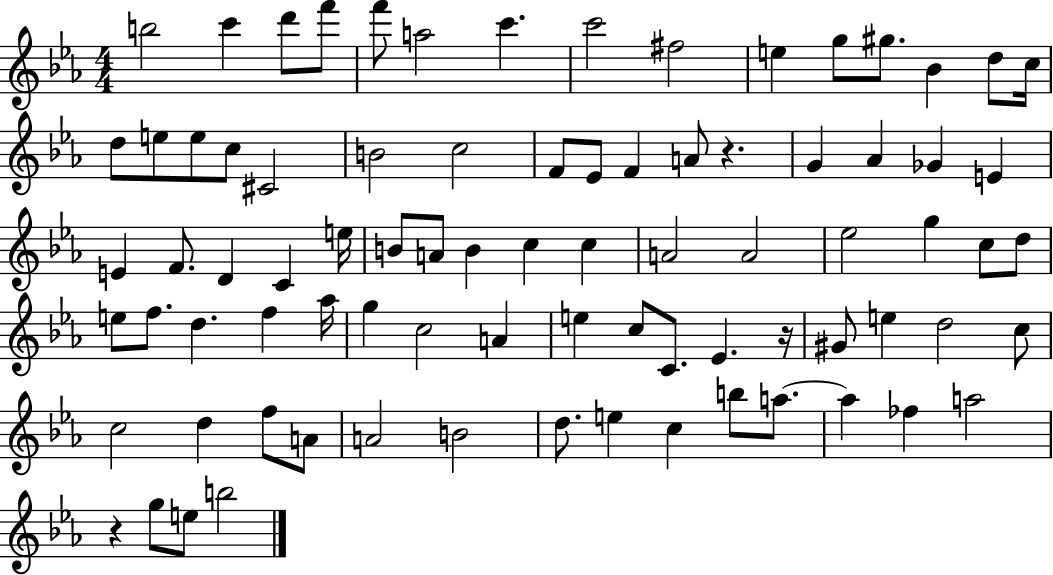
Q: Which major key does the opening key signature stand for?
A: Eb major